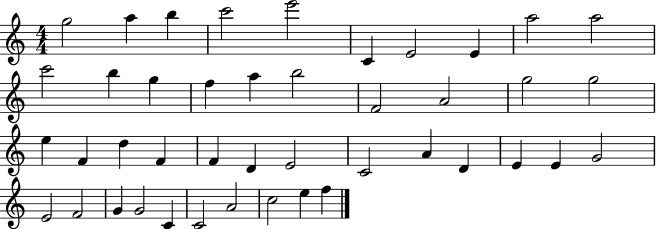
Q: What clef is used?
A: treble